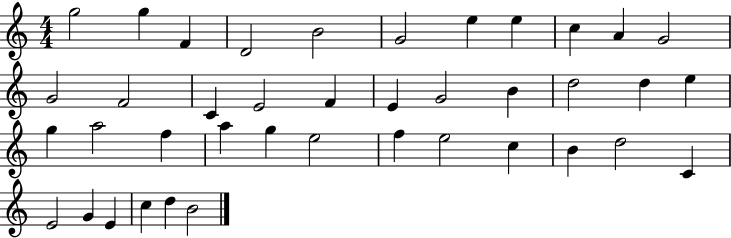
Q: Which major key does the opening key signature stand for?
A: C major